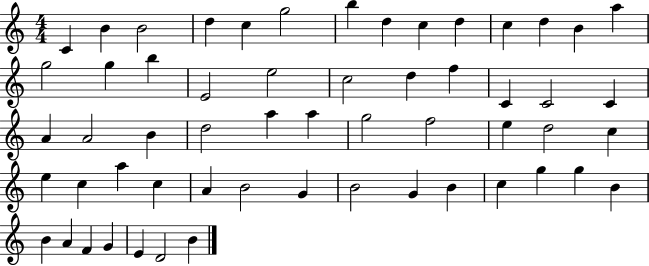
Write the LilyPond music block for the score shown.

{
  \clef treble
  \numericTimeSignature
  \time 4/4
  \key c \major
  c'4 b'4 b'2 | d''4 c''4 g''2 | b''4 d''4 c''4 d''4 | c''4 d''4 b'4 a''4 | \break g''2 g''4 b''4 | e'2 e''2 | c''2 d''4 f''4 | c'4 c'2 c'4 | \break a'4 a'2 b'4 | d''2 a''4 a''4 | g''2 f''2 | e''4 d''2 c''4 | \break e''4 c''4 a''4 c''4 | a'4 b'2 g'4 | b'2 g'4 b'4 | c''4 g''4 g''4 b'4 | \break b'4 a'4 f'4 g'4 | e'4 d'2 b'4 | \bar "|."
}